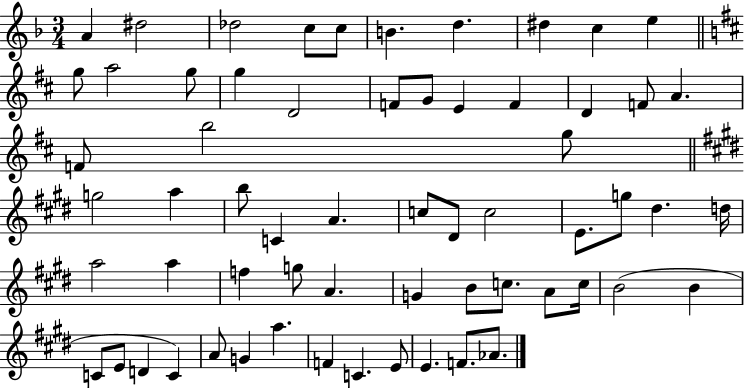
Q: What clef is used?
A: treble